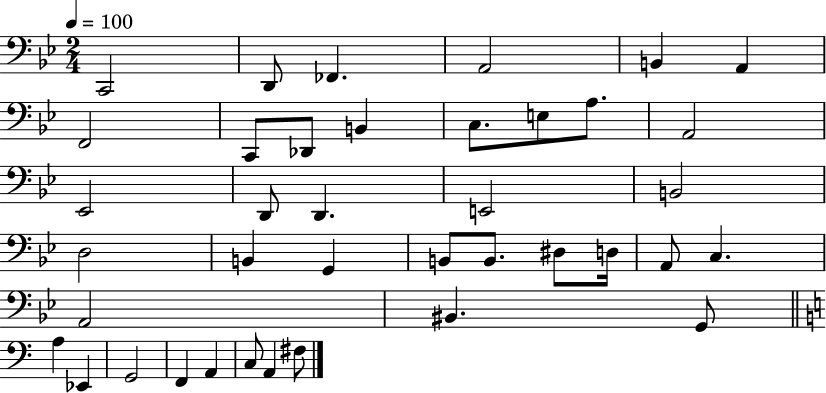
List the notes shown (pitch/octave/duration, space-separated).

C2/h D2/e Fb2/q. A2/h B2/q A2/q F2/h C2/e Db2/e B2/q C3/e. E3/e A3/e. A2/h Eb2/h D2/e D2/q. E2/h B2/h D3/h B2/q G2/q B2/e B2/e. D#3/e D3/s A2/e C3/q. A2/h B#2/q. G2/e A3/q Eb2/q G2/h F2/q A2/q C3/e A2/q F#3/e